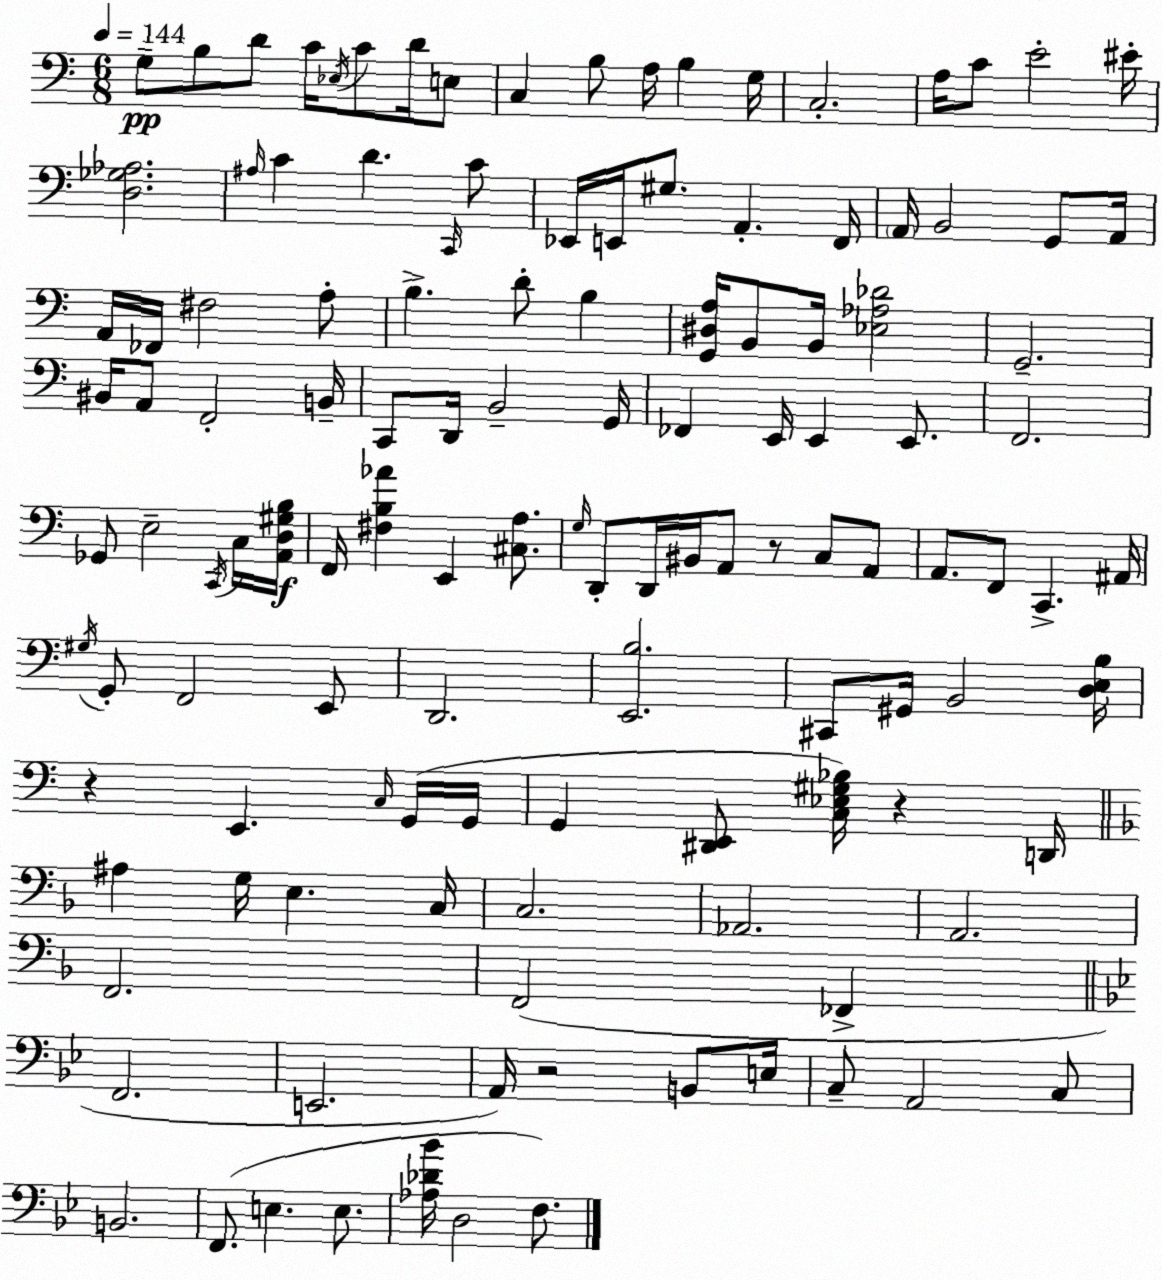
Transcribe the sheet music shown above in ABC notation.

X:1
T:
M:6/8
L:1/8
Q:1/4=144
K:Am clef=bass
!pp!!tenuto!G, B, D C/2 {/_E,/2} C D/2 =E, | C,2 B, A,/2 B,2 G,/2 | .C,6 | A,/2 C .E4 .^E/2 |
[D,_G,_A,]6 | {^A,/2} C2 D3 {C,,/2} C | _E,,/2 =E,,/2 ^G,3/2 .A,,3 F,,/2 | A,,/2 B,,4 G,, A,,/2 |
A,,/2 _F,,/2 ^F,4 .A, | !accent!B,3 .D B,2 | [G,,^D,A,]/2 B,, B,,/2 [_E,_A,_D]4 | !tenuto!G,,6 |
^B,,/2 A,, .F,,4 !tenuto!=B,,/2 | C,, D,,/2 !tenuto!B,,4 G,,/2 | _F,,2 E,,/2 E,,2 E,,3/2 | F,,6 |
_G,, !tenuto!E,4 {/C,,/2} C,/2 !f![A,,D,^G,B,]/2 | F,,/2 [^F,B,_A]2 E,,2 [^C,=A,]3/2 | {G,/2} .D,, D,,/2 ^B,,/2 A,, z C, A,, | A,,3/2 F,, !accent!C,,3 ^A,,/2 |
{/^G,/2} .=G,, F,,4 E,, | D,,6 | [E,,B,]6 | ^C,, ^G,,/2 B,,4 [D,E,B,]/2 |
z2 E,,3 {C,/2} (G,,/2 G,,/2 | G,,2 [^D,,E,,] [C,_E,^G,_B,]/2) z2 =D,,/2 ||
K:F clef=bass
^A,2 G,/2 E,3 C,/2 | C,6 | _A,,6 | A,,6 |
F,,6 | (F,,4 !accent!_F,,2 ||
K:Bb clef=bass
F,,6 | =E,,6 | A,,/2) z4 =B,, =E,/2 | !tenuto!C, A,,4 C, |
=B,,6 | (F,,3/2 =E,3 =E,3/2 | [_A,_DB]/2 =D,4 F,3/2) |]